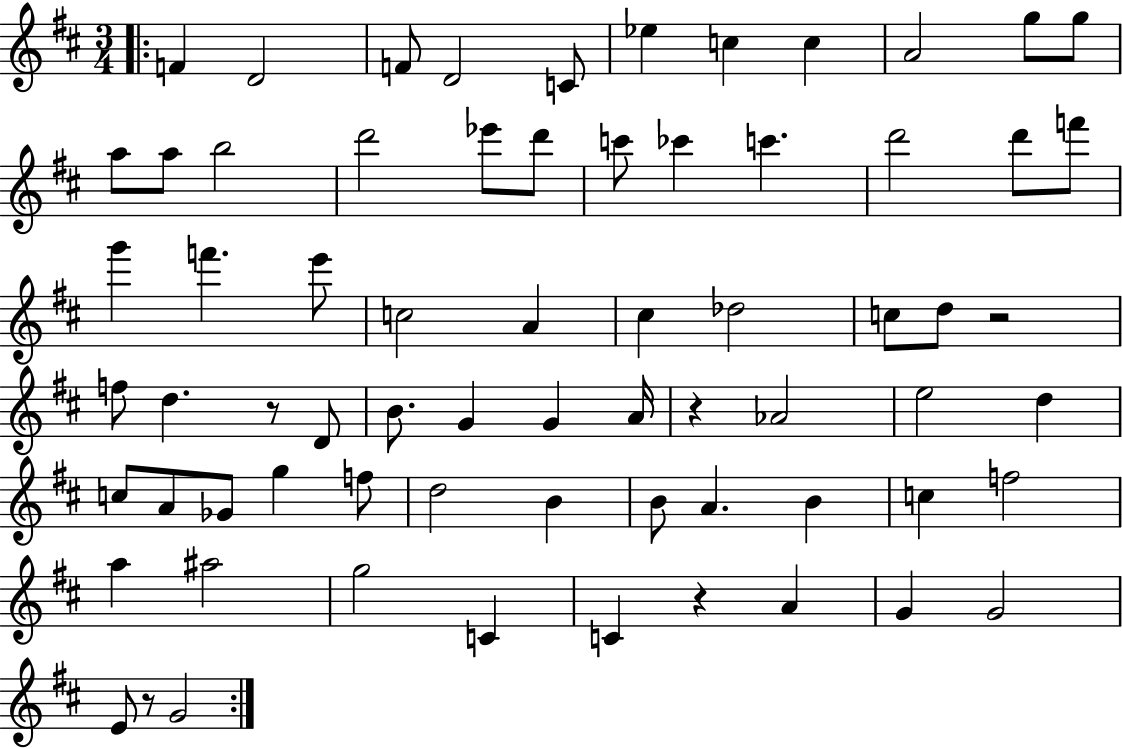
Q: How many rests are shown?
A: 5